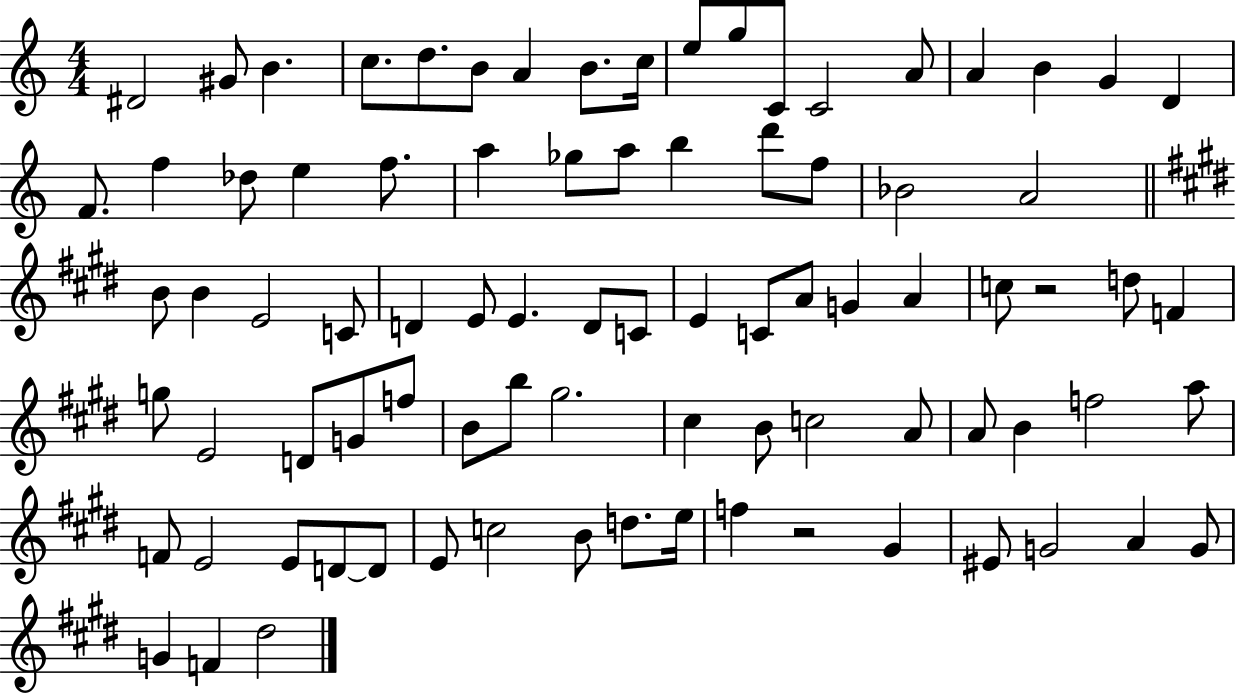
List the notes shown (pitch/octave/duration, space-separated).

D#4/h G#4/e B4/q. C5/e. D5/e. B4/e A4/q B4/e. C5/s E5/e G5/e C4/e C4/h A4/e A4/q B4/q G4/q D4/q F4/e. F5/q Db5/e E5/q F5/e. A5/q Gb5/e A5/e B5/q D6/e F5/e Bb4/h A4/h B4/e B4/q E4/h C4/e D4/q E4/e E4/q. D4/e C4/e E4/q C4/e A4/e G4/q A4/q C5/e R/h D5/e F4/q G5/e E4/h D4/e G4/e F5/e B4/e B5/e G#5/h. C#5/q B4/e C5/h A4/e A4/e B4/q F5/h A5/e F4/e E4/h E4/e D4/e D4/e E4/e C5/h B4/e D5/e. E5/s F5/q R/h G#4/q E#4/e G4/h A4/q G4/e G4/q F4/q D#5/h